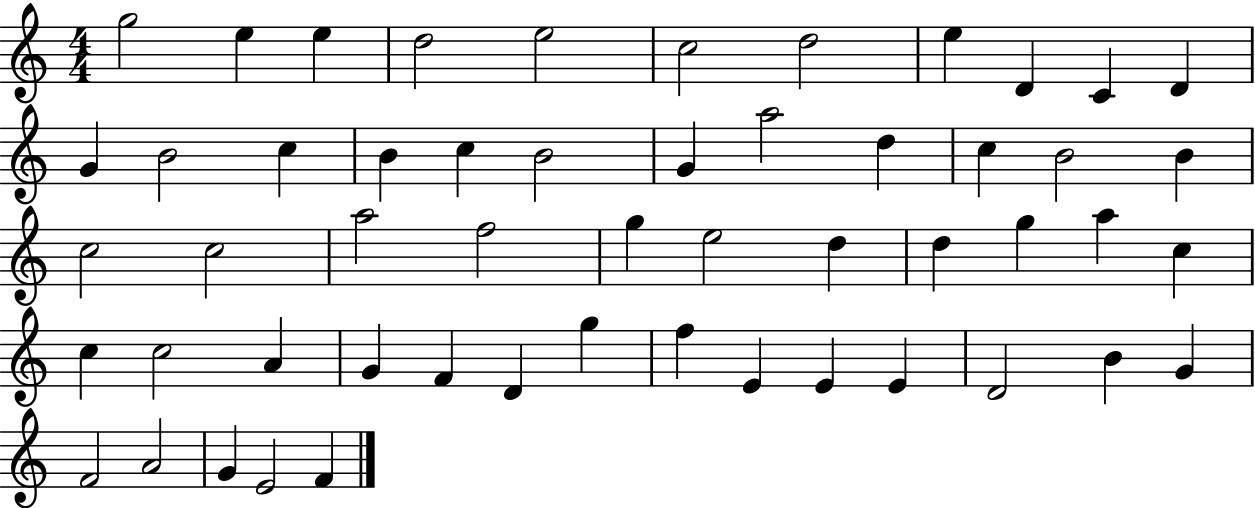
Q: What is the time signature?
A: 4/4